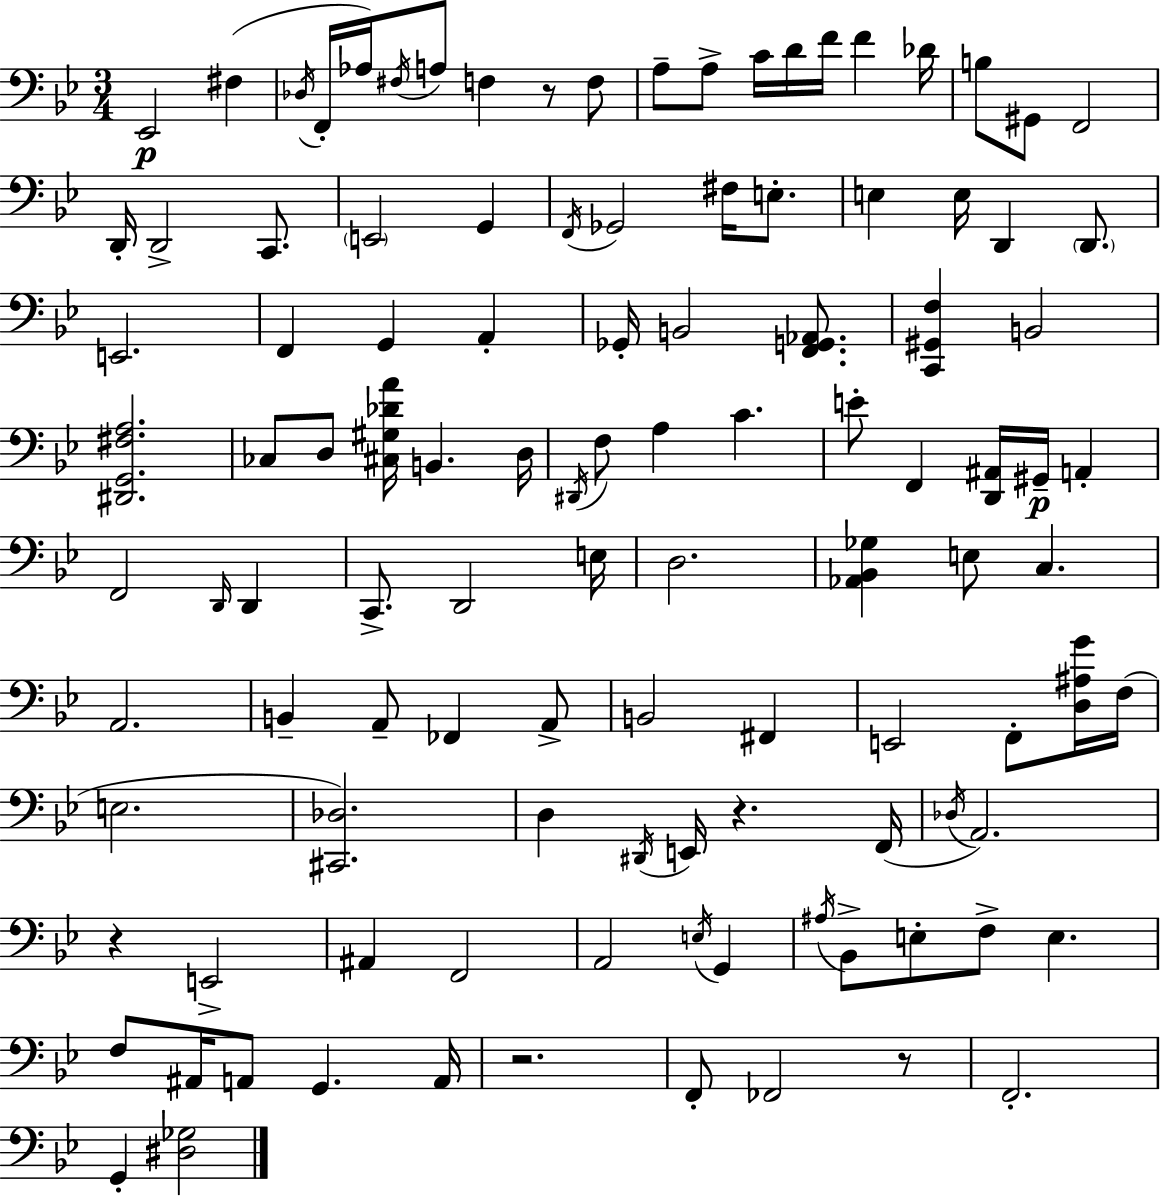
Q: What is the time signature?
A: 3/4